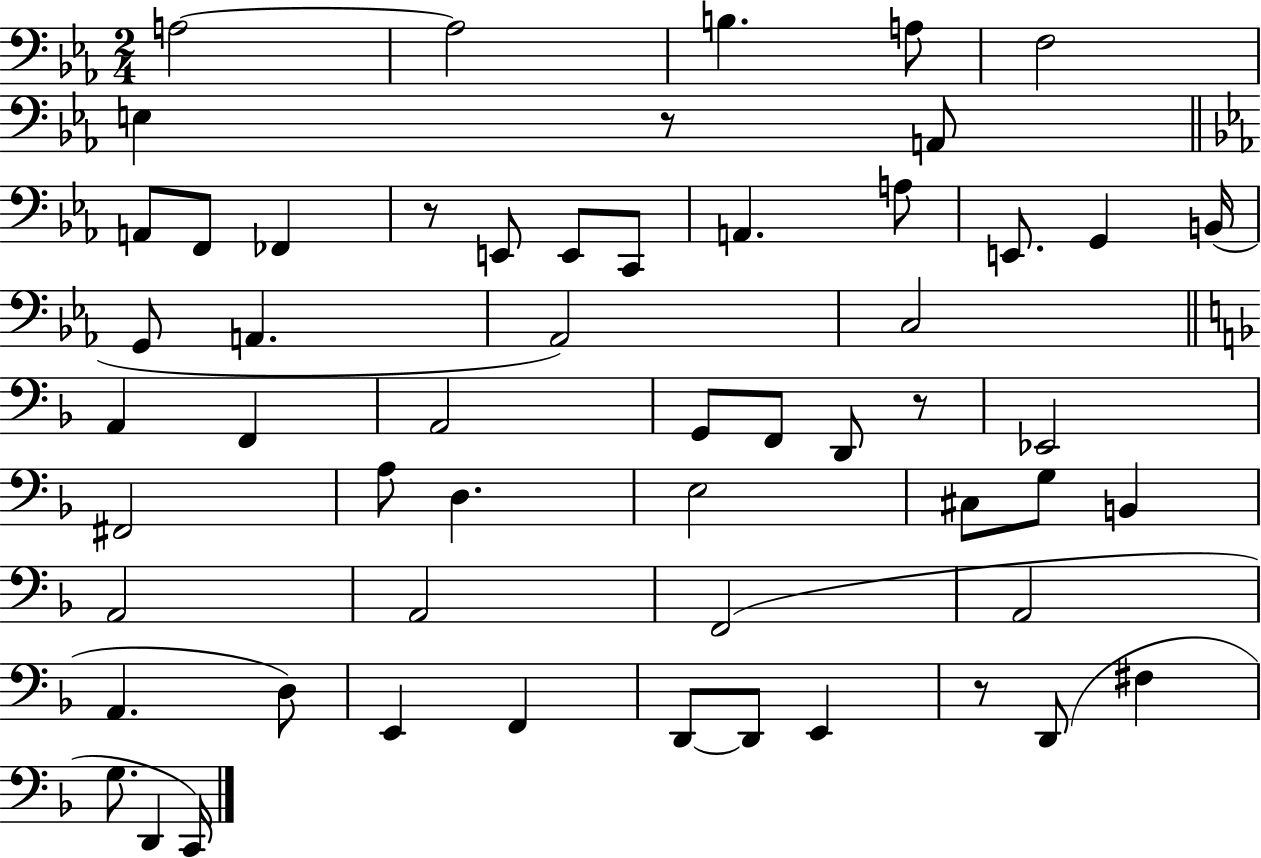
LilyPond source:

{
  \clef bass
  \numericTimeSignature
  \time 2/4
  \key ees \major
  a2~ | a2 | b4. a8 | f2 | \break e4 r8 a,8 | \bar "||" \break \key ees \major a,8 f,8 fes,4 | r8 e,8 e,8 c,8 | a,4. a8 | e,8. g,4 b,16( | \break g,8 a,4. | aes,2) | c2 | \bar "||" \break \key f \major a,4 f,4 | a,2 | g,8 f,8 d,8 r8 | ees,2 | \break fis,2 | a8 d4. | e2 | cis8 g8 b,4 | \break a,2 | a,2 | f,2( | a,2 | \break a,4. d8) | e,4 f,4 | d,8~ d,8 e,4 | r8 d,8( fis4 | \break g8. d,4 c,16) | \bar "|."
}